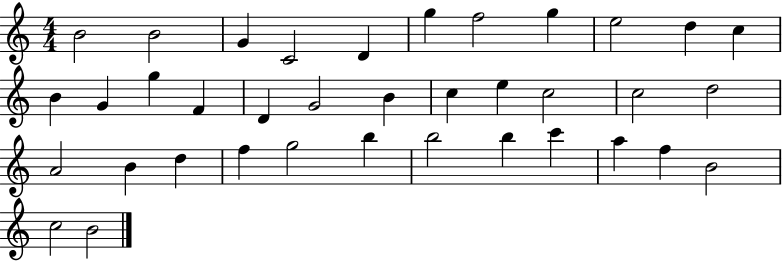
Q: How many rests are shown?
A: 0